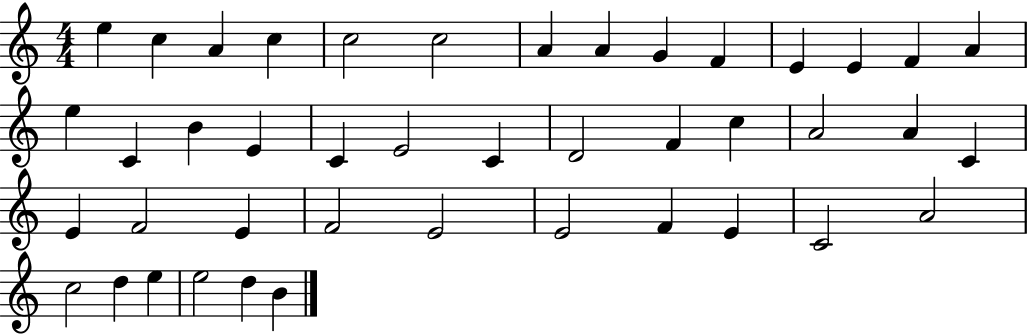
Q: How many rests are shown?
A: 0